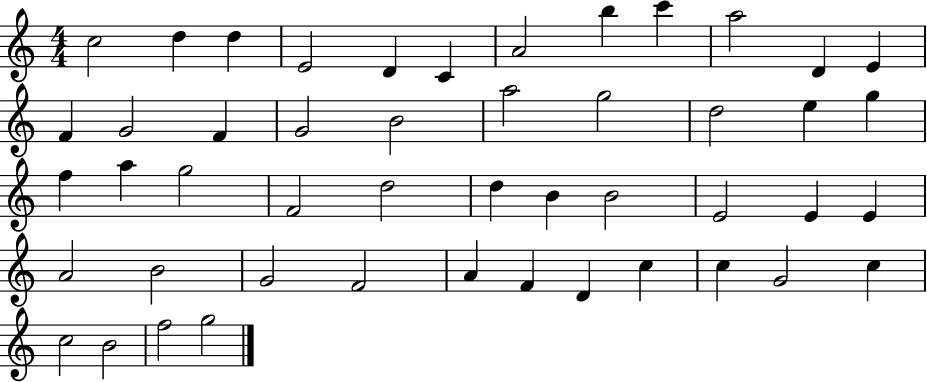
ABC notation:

X:1
T:
M:4/4
L:1/8
K:C
c4 d2 d2 | E4 D2 C2 | A4 b2 c'2 | a4 D2 E2 |
F2 G4 F2 | G4 B4 | a4 g4 | d4 e2 g2 |
f2 a2 g4 | F4 d4 | d2 B2 B4 | E4 E2 E2 |
A4 B4 | G4 F4 | A2 F2 D2 c2 | c2 G4 c2 |
c4 B4 | f4 g4 |]